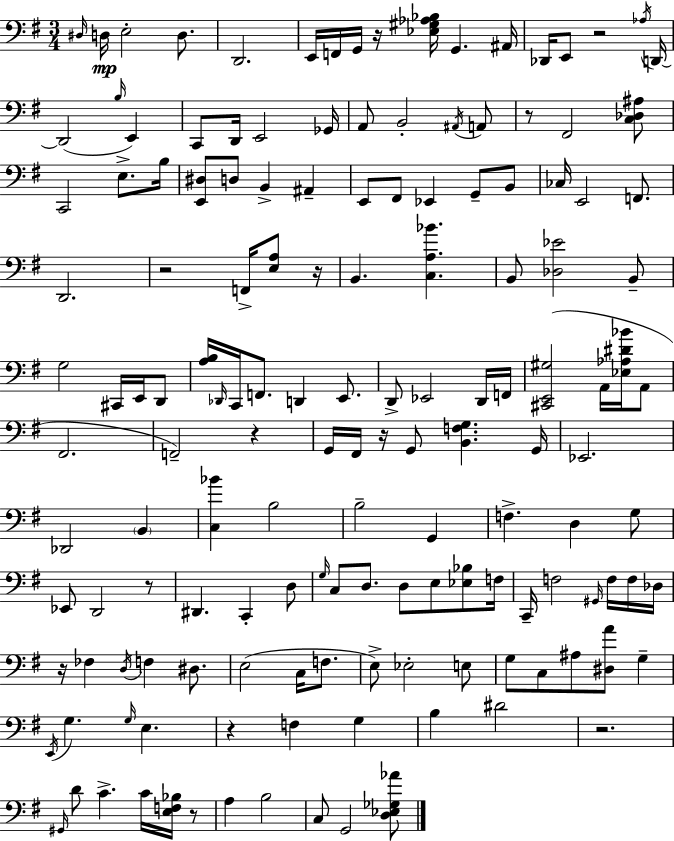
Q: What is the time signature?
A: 3/4